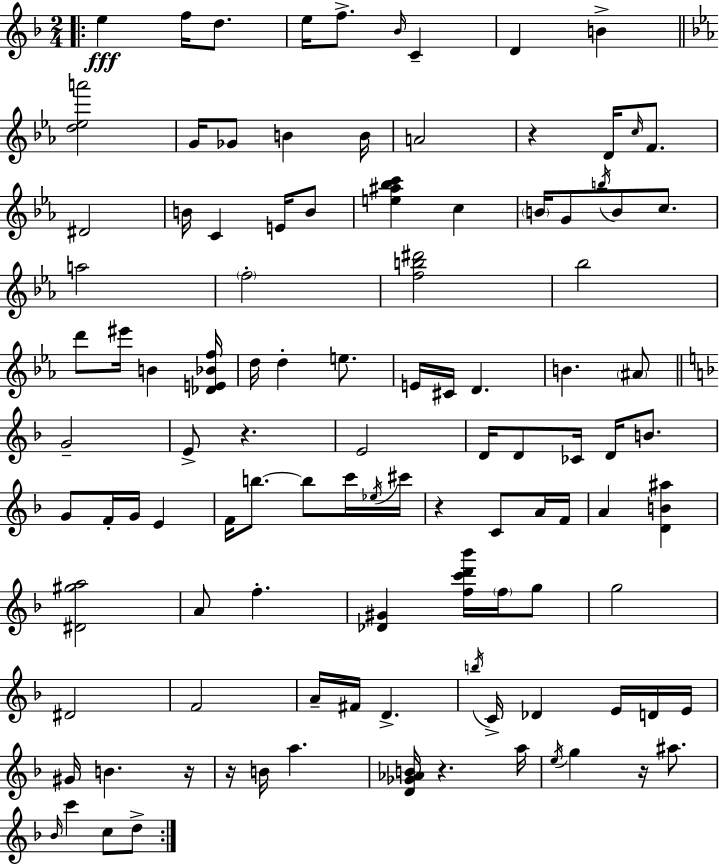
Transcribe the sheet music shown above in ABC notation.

X:1
T:
M:2/4
L:1/8
K:Dm
|: !fff!e2 f/2 d3/2 | e/2 !accent!f3/2 {B/2} !tenuto!C2 | D2 !accent!=B2 ||
K:Eb
[de=a']4 | G/2 _G =B2 =B/2 | =A4 | z2 D/2 {c/2} F3/2 |
^D4 | =B/2 C2 =E/2 =B | [=e^abc']2 c2 | =B/2 G {/=b/2} =B c3/2 |
=a4 | .f4 | [f=b^d']4 | b4 |
d' ^e'/2 =B2 [_D=E_Bf]/2 | d/2 .d2 =e3/2 | =E/2 ^C/2 D3 | =B3 ^A ||
K:F
!tenuto!G4 | !accent!E z3 | E4 | D/2 D _C/2 D/2 =B3/2 |
G .F/2 G/2 E2 | F/2 =b3/2- =b c'/2 {/_e/2} ^c'/2 | z2 C A/2 F/2 | A2 [D=B^a]2 |
[^D^ga]4 | A .f3 | [_D^G]2 [fc'=d'b']/2 f/2 =g | g4 |
^D4 | F4 | !tenuto!A/2 ^F/2 !accent!D3 | {/=b/2} !accent!C/2 _D2 E/2 =D/2 E/2 |
^G/2 =B3 z/2 | z/2 =B/2 a3 | [D_G_A=B]/2 z3 =a/2 | {/e/2} g2 z/2 ^a3/2 |
{B/2} c'2 c !accent!d :|